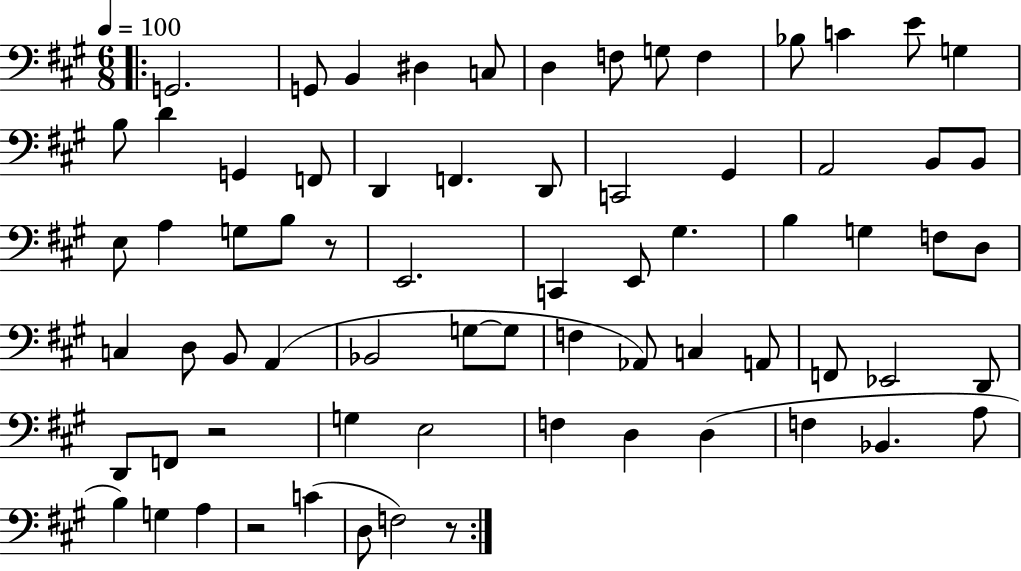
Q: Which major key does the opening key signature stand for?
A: A major